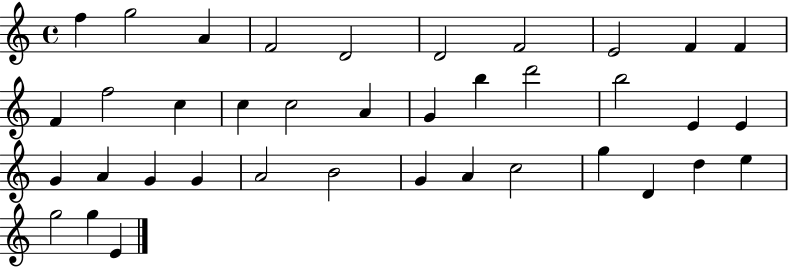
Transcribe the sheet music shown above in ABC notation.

X:1
T:
M:C
L:1/8
K:C
f2 g4 A2 | F4 D4 | D4 F4 | E4 F2 F2 |
F2 f4 c2 | c2 c4 A2 | G2 b2 d'4 | b4 E2 E2 |
G2 A2 G2 G2 | A4 B4 | G2 A2 c4 | g2 D2 d2 e2 |
g4 g2 E2 |]